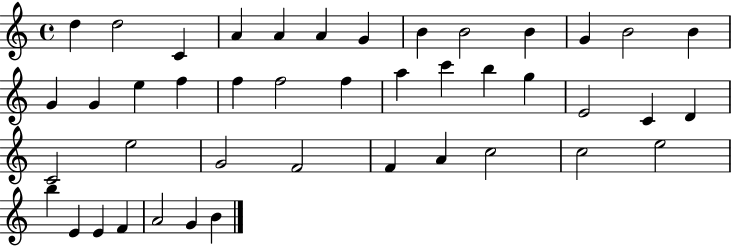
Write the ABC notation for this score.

X:1
T:
M:C
L:1/8
K:C
d2 d4 C2 | A2 A2 A2 G2 | B2 B4 B2 | G2 B4 B2 |
G2 G2 e2 f2 | f2 f4 f2 | a2 c'2 b2 g2 | E4 C2 D2 |
C4 e4 | G4 F4 | F2 A2 c4 | c4 e4 |
b2 E2 E2 F2 | A4 G2 B2 |]